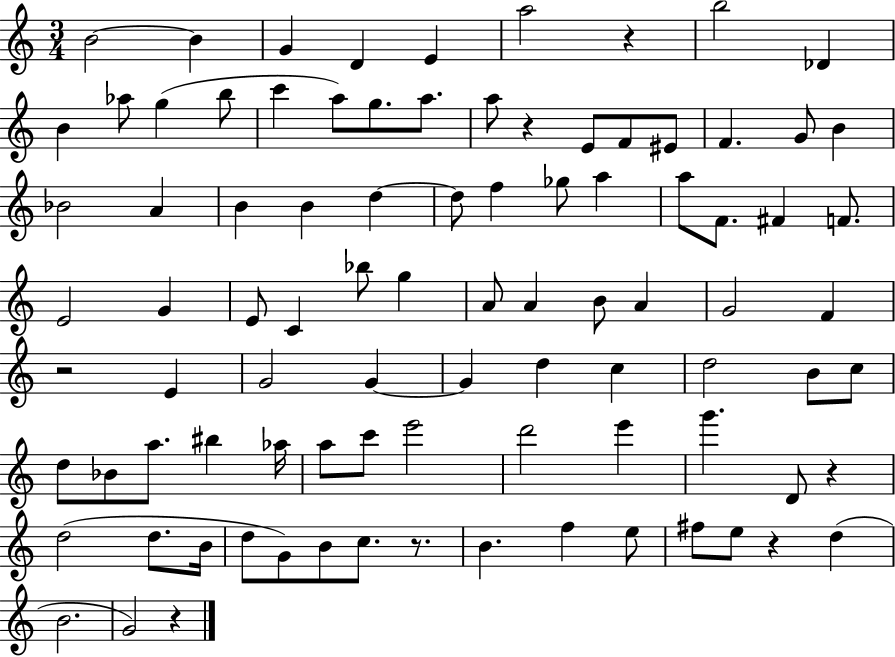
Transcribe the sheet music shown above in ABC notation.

X:1
T:
M:3/4
L:1/8
K:C
B4- B2 | G2 D2 E2 | a4 z2 | b4 _D2 |
B2 _a (g2 b | c'2 a) g3/2 a3/2 | a z2 E F ^E | F3 G B2 |
_B4 A2 | B2 B2 d2- | d f2 _g a2 | a F3/2 ^F2 =F3/2 |
E4 G2 | E C2 _b g2 | A A2 B A2 | G4 F2 |
z4 E2 | G4 G2- | G2 d2 c2 | d4 B c |
d _B a3/2 ^b2 _a/2 | a c' e'4 | d'4 e'2 | g'3 D z2 |
(d4 d3/2 B/2 | d G) B c3/2 z3/2 | B3 f2 e | ^f e z2 (d2 |
B6 | G4) z2 |]